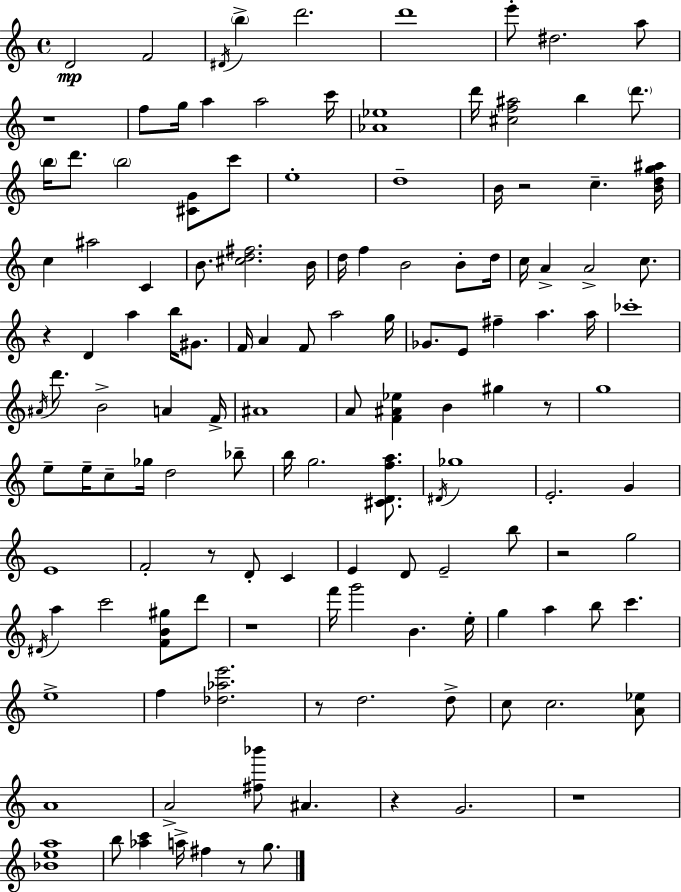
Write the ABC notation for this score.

X:1
T:
M:C
L:1/8
K:C
!mp!D4 F4 | {/^D/2} !accent!b2 =d'6 | d'8 | .e' ^d6 a |
z8 | f g/2 a2 a4 c'/2 | [_A_e]8 | d'/2 [^cf^a]4 b2 d'3/2 |
b/2 d'3/2 b4 [^CG] =c' | .e8 | !tenuto!d8 | B/2 z4 !tenuto!c3 [Bdg^a]/2 |
c2 ^a4 C2 | B3/2 [^cd^f]6 B/2 | d/2 f2 B4 .B d/2 | c/2 !accent!A2 !accent!A4 c3/2 |
z2 D2 a2 b/2 ^G3/2 | F/2 A2 F a4 g/2 | _G3/2 E !tenuto!^f2 a3 a/2 | ._c'8 |
{/^A/2} d'3/2 !accent!B4 =A2 !accent!F/2 | ^A8 | A [F^A_e]2 B2 ^g2 z | g8 |
!tenuto!e !tenuto!e/2 !tenuto!c _g/2 d4 !tenuto!_b | b/2 g6 [^CDfa]3/2 | {/^D/2} _g8 | .E6 G2 |
E8 | .F4 z .D C2 | E2 D !tenuto!E4 b | z4 g4 |
{/^D/2} a2 c'4 [FB^g] =d' | z8 | f'/2 g'4 B3 .e/2 | g2 a2 b c'3 |
!accent!e8 | f2 [_d_ae']6 | z d6 !accent!d | c c6 [A_e] |
A8 | !accent!A4 [^f_b'] ^A3 | z2 G6 | z8 |
[_Bea]8 | b [_ac']2 !accent!=a/2 ^f2 z g3/2 |]